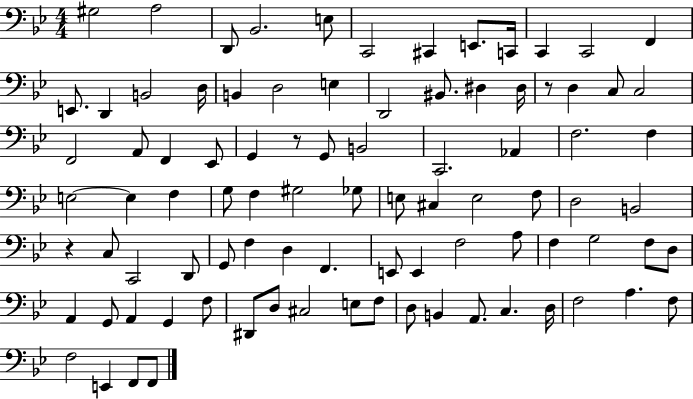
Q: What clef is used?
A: bass